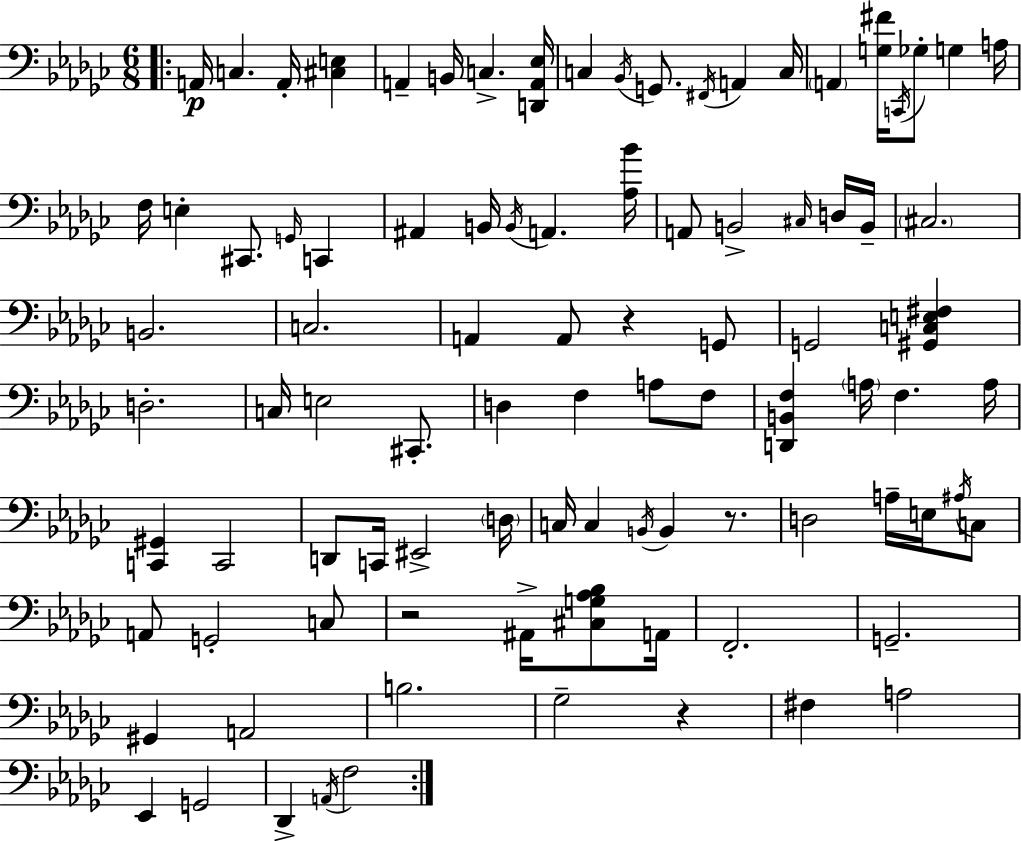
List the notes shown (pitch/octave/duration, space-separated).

A2/s C3/q. A2/s [C#3,E3]/q A2/q B2/s C3/q. [D2,A2,Eb3]/s C3/q {Bb2/s} G2/e. {F#2/s} A2/q C3/s A2/q [G3,F#4]/s {C2/s} Gb3/e G3/q A3/s F3/s E3/q C#2/e. {G2/s} C2/q A#2/q B2/s {B2/s} A2/q. [Ab3,Bb4]/s A2/e B2/h {C#3/s} D3/s B2/s C#3/h. B2/h. C3/h. A2/q A2/e R/q G2/e G2/h [G#2,C3,E3,F#3]/q D3/h. C3/s E3/h C#2/e. D3/q F3/q A3/e F3/e [D2,B2,F3]/q A3/s F3/q. A3/s [C2,G#2]/q C2/h D2/e C2/s E#2/h D3/s C3/s C3/q {B2/s} B2/q R/e. D3/h A3/s E3/s {A#3/s} C3/e A2/e G2/h C3/e R/h A#2/s [C#3,G3,Ab3,Bb3]/e A2/s F2/h. G2/h. G#2/q A2/h B3/h. Gb3/h R/q F#3/q A3/h Eb2/q G2/h Db2/q {A2/s} F3/h